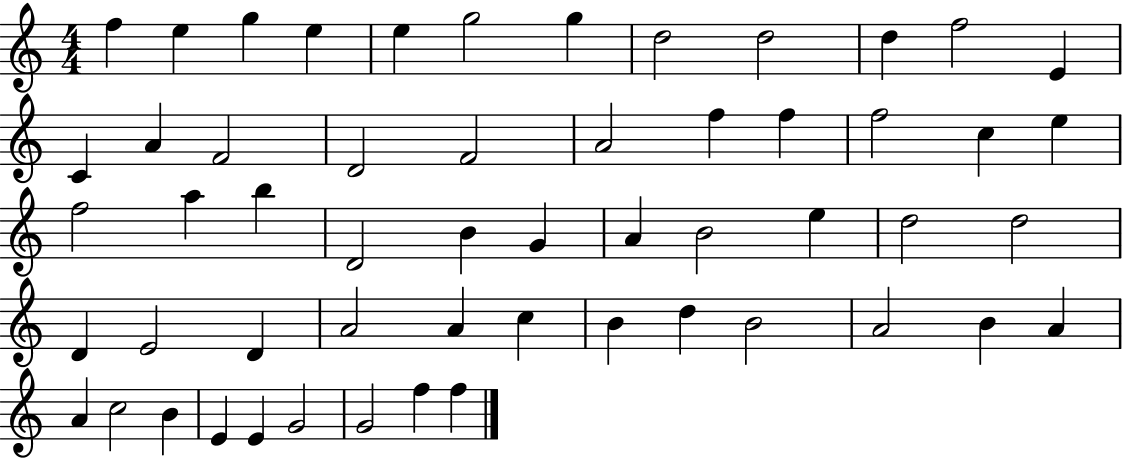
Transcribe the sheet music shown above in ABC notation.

X:1
T:
M:4/4
L:1/8
K:C
f2 e2 g2 e2 | e2 g4 g2 | d4 d4 | d2 f4 E2 |
C2 A2 F4 | D4 F4 | A4 f2 f2 | f4 c2 e2 |
f4 a2 b2 | D4 B2 G2 | A2 B4 e2 | d4 d4 |
D2 E4 D2 | A4 A2 c2 | B2 d2 B4 | A4 B2 A2 |
A2 c4 B2 | E2 E2 G4 | G4 f2 f2 |]